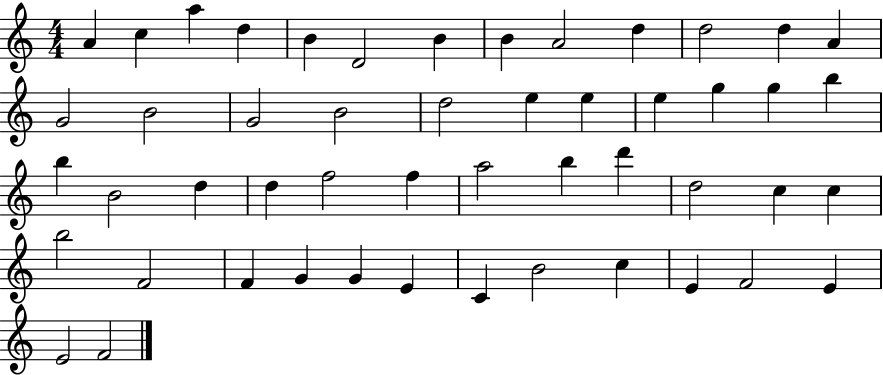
X:1
T:
M:4/4
L:1/8
K:C
A2 c2 a2 d2 | B2 D4 B2 | B2 A4 d2 | d4 d2 A2 |
G4 B4 | G4 B4 | d4 e2 e2 | e2 g2 g2 b2 |
b2 B4 d2 | d2 f4 f2 | a4 b2 d'2 | d4 c2 c2 |
b4 F4 | F2 G2 G2 E2 | C2 B4 c2 | E2 F4 E2 |
E4 F4 |]